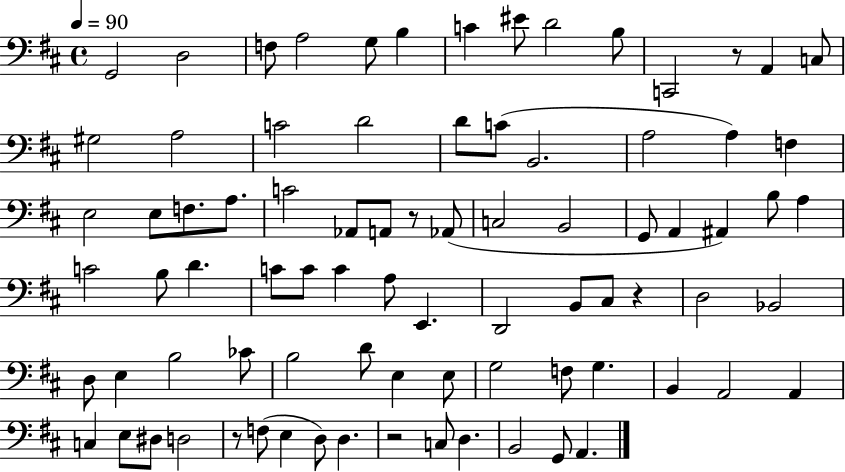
X:1
T:
M:C
L:1/8
Q:1/4=90
K:D clef=bass
G,,4 D,4 | =F, A,4 G, B,2 | =C2 ^E D4 B, | =C,,4 z A,,2 =C, |
^G,4 A,4 | =C4 D4 | D (=C B,,6 | A,4 A,2) =F,2 |
E,4 E, =F,3/2 A,3/2 | =C4 _A,, =A,, z (_A,, | =C,4 B,,4 | G,, A,,2 ^A,,2) B, =A,2 |
=C4 B, D3 | =C =C =C2 A, E,,3 | D,,4 B,, C, z2 | D,4 _B,,4 |
D, E,2 B,4 _C | B,4 D E,2 E, | G,4 =F, G,3 | B,,2 A,,4 A,,2 |
=C,2 E, ^D, =D,4 | z (=F, E,2 D,) D,3 | z4 =C, D,3 | B,,4 G,, A,,3 |]